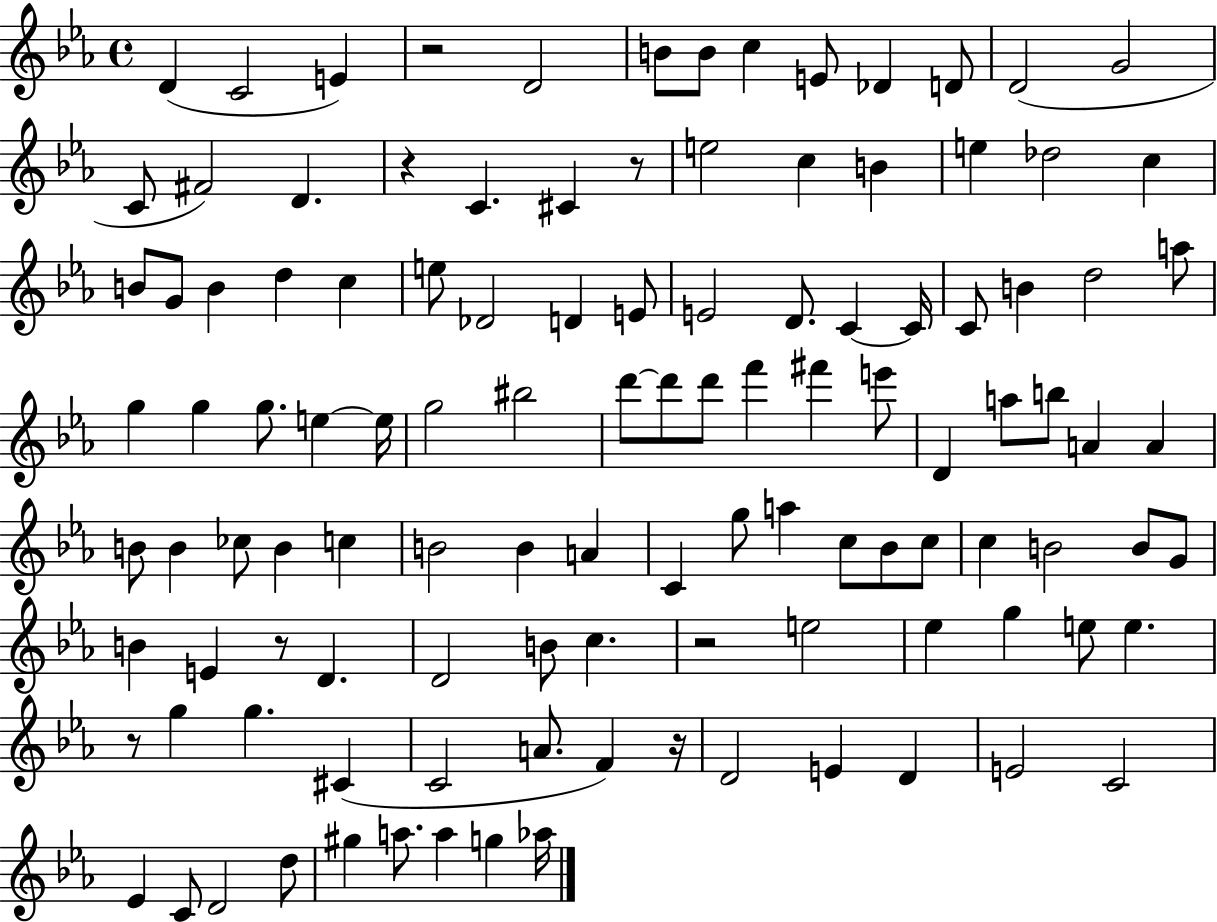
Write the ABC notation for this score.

X:1
T:
M:C
L:1/8
K:Eb
(D2 C4 =E2) | z4 D4 | =B =B c2 =E _D2 =D | (D4 G4 |
C ^F4) D3 | z2 C3 ^C2 z | =e4 c2 =B2 | =e2 _d4 c2 |
=B G =B2 d2 c2 | =e _D4 =D2 =E | =E4 D3/2 C2- C/2 | C =B2 d4 =a |
g2 g2 g3/2 =e2- =e/2 | g4 ^b4 | d'- d' d' f'2 ^f'2 =e' | D2 =a =b =A2 =A2 |
=B =B2 _c =B2 =c2 | =B4 =B2 =A2 | C2 g =a2 c B c | c2 =B4 =B G |
=B2 =E2 z D3 | D4 =B c3 | z4 =e4 | e2 g2 =e =e3 |
z g2 g3 (^C2 | C4 =A3/2 F2) z/2 | D4 =E2 D2 | =E4 C4 |
E2 C D4 d | ^g2 =a3/2 =a2 =g2 _a/2 |]